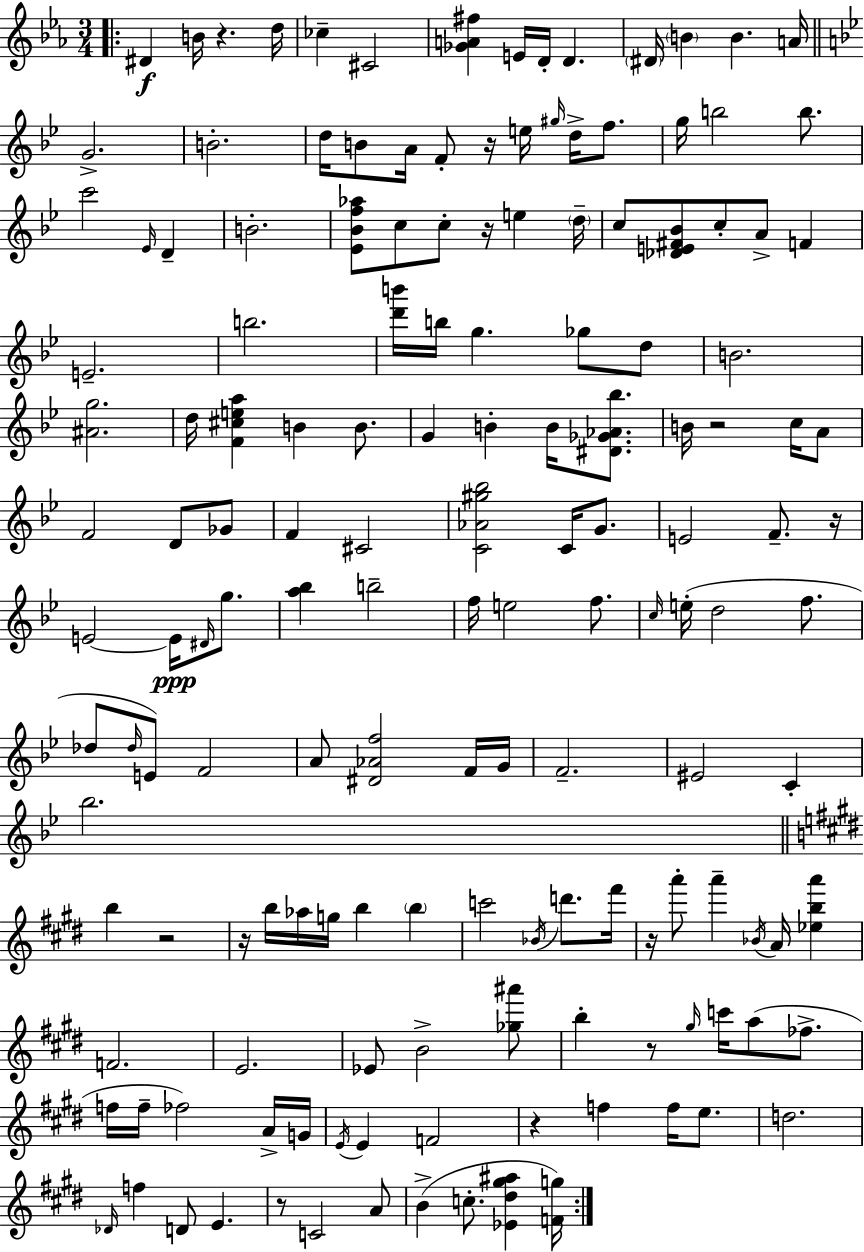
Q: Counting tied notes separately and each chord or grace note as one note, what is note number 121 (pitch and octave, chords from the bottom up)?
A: F5